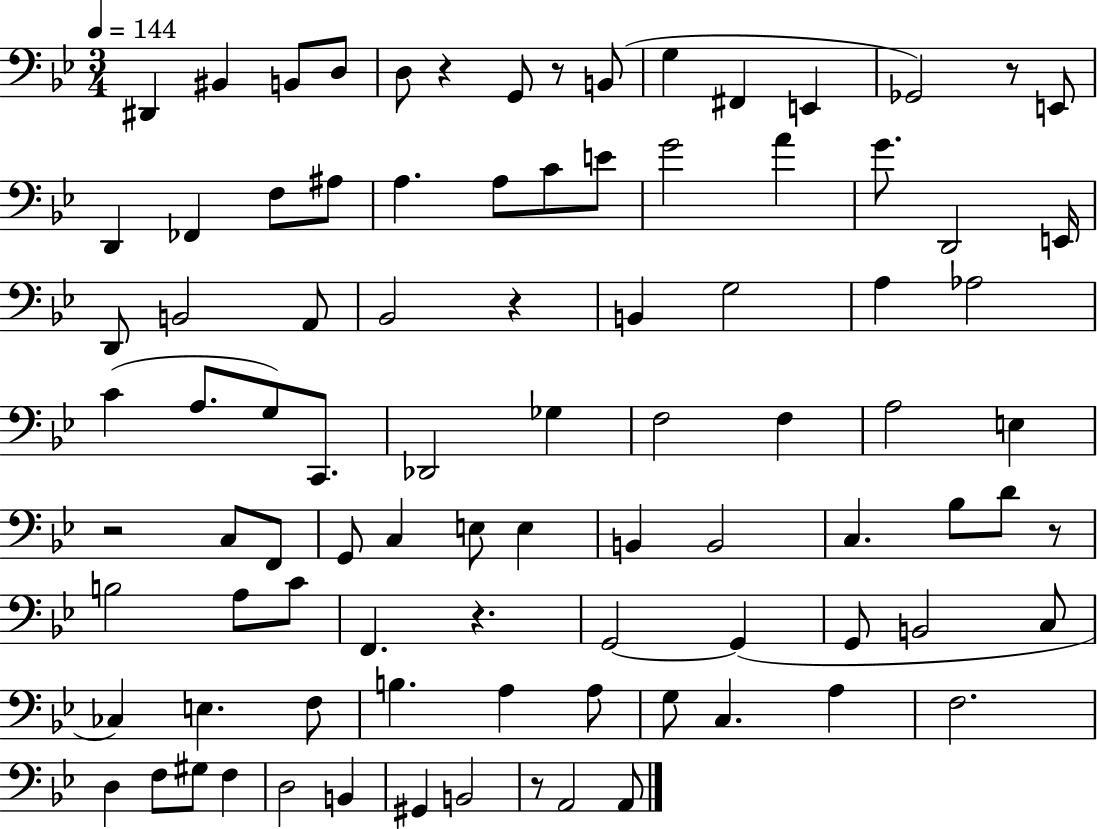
D#2/q B#2/q B2/e D3/e D3/e R/q G2/e R/e B2/e G3/q F#2/q E2/q Gb2/h R/e E2/e D2/q Fb2/q F3/e A#3/e A3/q. A3/e C4/e E4/e G4/h A4/q G4/e. D2/h E2/s D2/e B2/h A2/e Bb2/h R/q B2/q G3/h A3/q Ab3/h C4/q A3/e. G3/e C2/e. Db2/h Gb3/q F3/h F3/q A3/h E3/q R/h C3/e F2/e G2/e C3/q E3/e E3/q B2/q B2/h C3/q. Bb3/e D4/e R/e B3/h A3/e C4/e F2/q. R/q. G2/h G2/q G2/e B2/h C3/e Cb3/q E3/q. F3/e B3/q. A3/q A3/e G3/e C3/q. A3/q F3/h. D3/q F3/e G#3/e F3/q D3/h B2/q G#2/q B2/h R/e A2/h A2/e